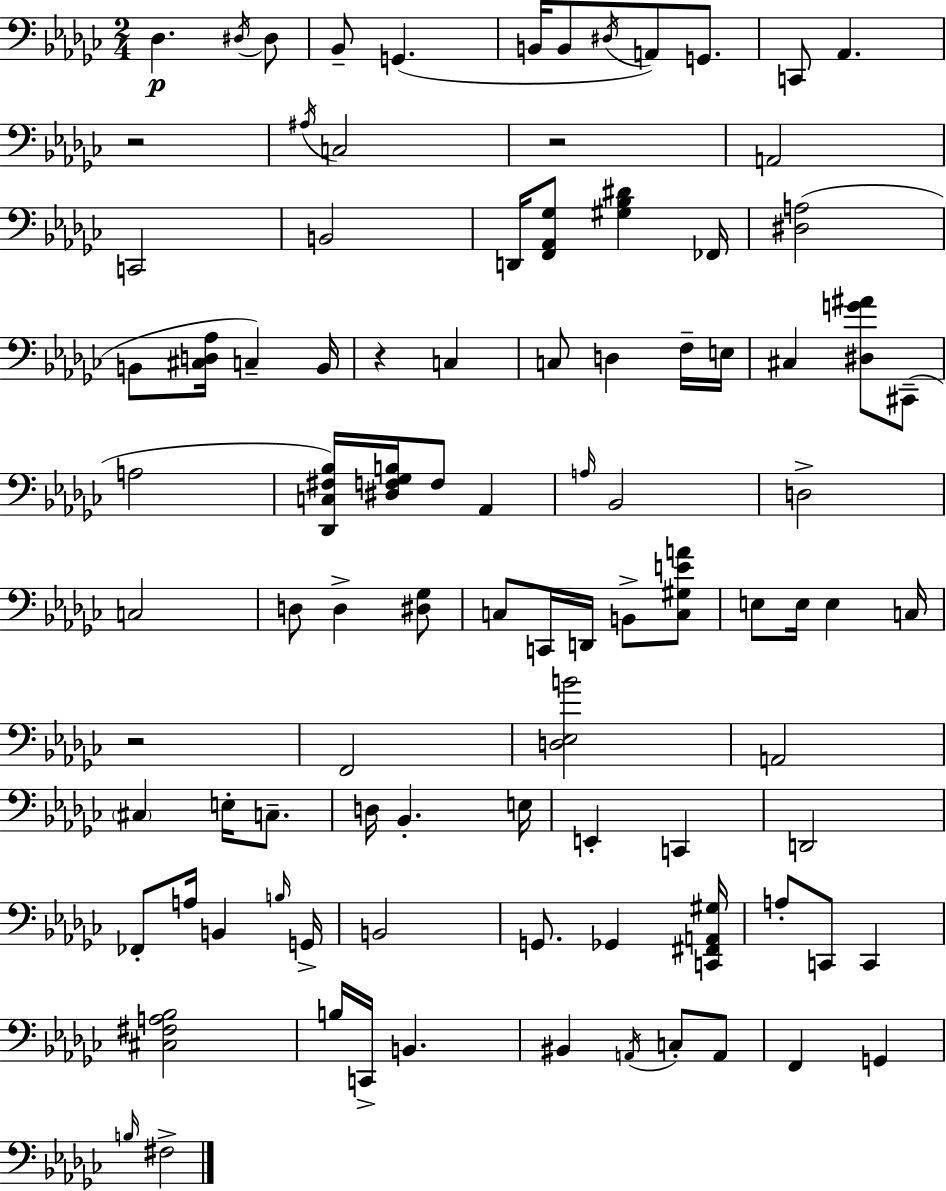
X:1
T:
M:2/4
L:1/8
K:Ebm clef=bass
!p!D,3 {/^D,/2} ^D, | !tenuto!B,, (=G,,3 | =B,,/2 =B,, {/^D,/2} =A,,) =G,,3/2 | =C,, A,,3 |
z4 | {/^A,/2} =C,4 | z4 | =A,,4 |
=C,,4 | =B,,4 | =D,,/2 [F,,A,,G,] [^G,B,^D]2 _F,,/2 | ([^D,=A,]4 |
=B,, [^C,=D,A,]/2 !tenuto!=C,2) =B,,/2 | z2 =C,2 | =C, =D,2 !tenuto!F,/2 =E,/2 | ^C,2 [^D,=G^A] (!tenuto!^C,, |
=A,4 | [D,,=C,^F,B,]/2) [^D,=F,G,=B,]/2 =F, A,,2 | {=A,/2} B,,4 | !accent!=D,4 |
=C,4 | =D, !accent!=D,2 [^D,G,] | =C, =C,,/2 =D,,/2 !accent!=B,, [=C,^G,=E=A] | =E, =E,/2 =E,2 =C,/2 |
z4 | F,,4 | [=D,E,=B]4 | =A,,4 |
^C,2 .=E,/2 !tenuto!=C,3/2 | =D,/2 .B,,3 =E,/2 | .=E,,2 =C,,2 | =D,,4 |
._F,, =A,/2 =B,,2 {=B,/2} !accent!=G,,/2 | =B,,4 | =G,,3/2 _G,,2 [=C,,^F,,=A,,^G,]/2 | .=A, =C,, =C,,2 |
[^C,^F,=A,B,]4 | =B,/2 !accent!=C,,/2 =B,,3 | ^B,,2 {/=A,,/2} .=C, =A,, | F,,2 =G,,2 |
{=B,/2} !accent!^F,4 |]